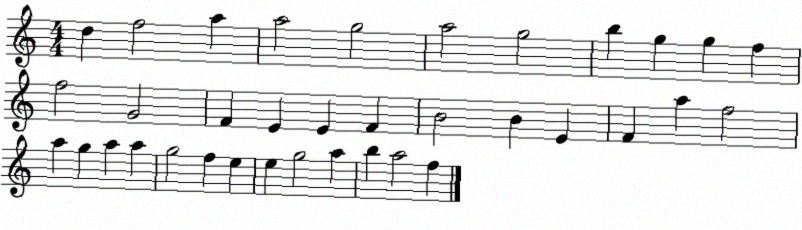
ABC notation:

X:1
T:
M:4/4
L:1/8
K:C
d2 f4 a2 | a4 g4 | a4 g4 | b2 g2 g2 f2 |
f4 G4 | F2 E2 E2 F2 | B4 B2 E2 | F2 a2 f4 |
a2 g2 a2 a2 | g4 f2 e2 | e2 g4 a2 | b2 a4 f2 |]